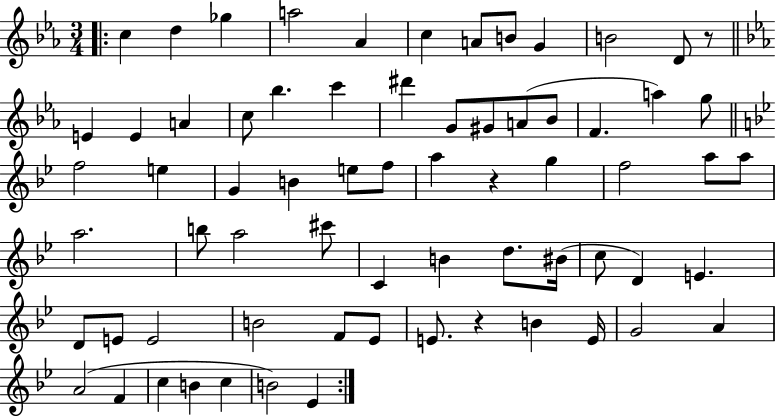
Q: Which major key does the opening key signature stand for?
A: Eb major